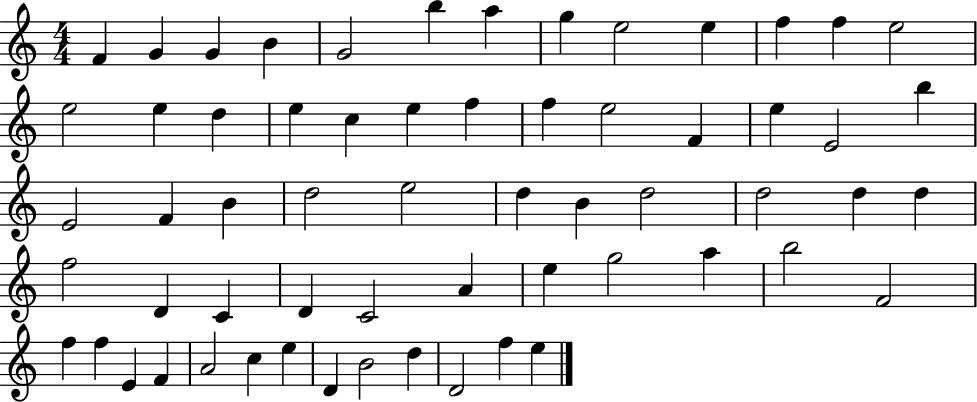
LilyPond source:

{
  \clef treble
  \numericTimeSignature
  \time 4/4
  \key c \major
  f'4 g'4 g'4 b'4 | g'2 b''4 a''4 | g''4 e''2 e''4 | f''4 f''4 e''2 | \break e''2 e''4 d''4 | e''4 c''4 e''4 f''4 | f''4 e''2 f'4 | e''4 e'2 b''4 | \break e'2 f'4 b'4 | d''2 e''2 | d''4 b'4 d''2 | d''2 d''4 d''4 | \break f''2 d'4 c'4 | d'4 c'2 a'4 | e''4 g''2 a''4 | b''2 f'2 | \break f''4 f''4 e'4 f'4 | a'2 c''4 e''4 | d'4 b'2 d''4 | d'2 f''4 e''4 | \break \bar "|."
}